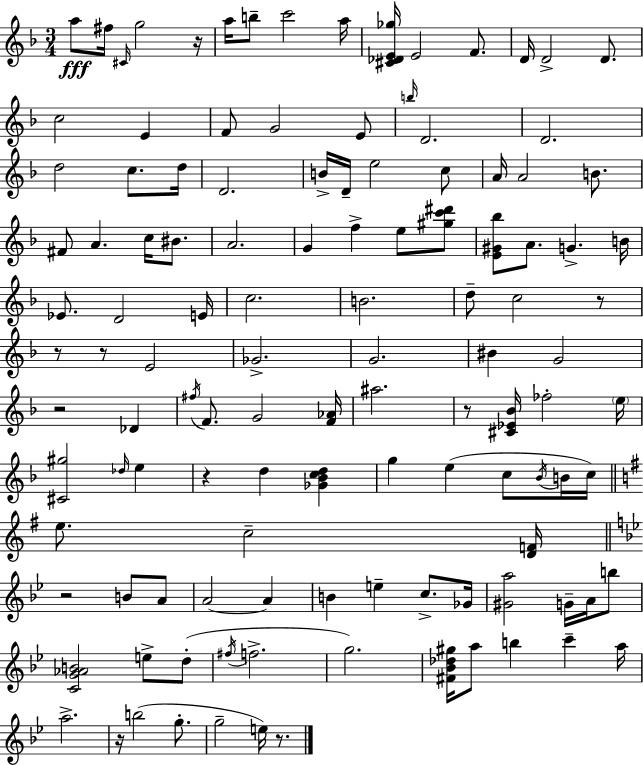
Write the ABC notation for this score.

X:1
T:
M:3/4
L:1/8
K:F
!fff!a ^f/2 {^C/2} g4 z/2 | a/2 !tenuto!=b c'4 a/2 | [^C_DE_g]/2 E4 F3/2 | D/2 !accent!D4 D3/2 |
c4 E2 | F G4 E | {=b/2} D6 | D6 |
d4 c3/2 d/2 | D6 | !accent!=B/2 !tenuto!D/2 e4 c | A/2 A4 =B3/2 |
^F A3 c/2 ^B3/2 | A6 | G2 !accent!f2 e [^gc'^d'] | [E^Gb] A3/2 !accent!=G3 =B/2 |
_E3/2 D4 =E/2 | c6 | =B6 | !tenuto!d c4 z |
z z E4 | !accent!_G6 | G6 | ^B2 G4 |
z4 _D2 | {/^f/2} =F3/2 G4 [=F_A]/2 | ^a6 | z [^C_EB]/2 ._f4 =e/2 |
[^C^g]4 {_d/2} e2 | z2 d2 [_GBcd]2 | g2 (e2 c {/B/2} =B/2 c/2) ||
K:G
e3/2 !tenuto!c4 [D=F]/2 ||
K:Bb
z4 =B A | A4- A2 | =B2 !tenuto!=e2 !accent!c3/2 _G/2 | [^Ga]4 !tenuto!=G/2 A/2 =b |
[CG_A=B]4 !accent!=e (.d | {/^f/2} !accent!=f6 | g6) | [^FB_d^g]/2 a =b2 !tenuto!c'2 a/2 |
!accent!a6 | z/2 (=b4 .g3/2 | !tenuto!g4 =e/2) z3/2 |]